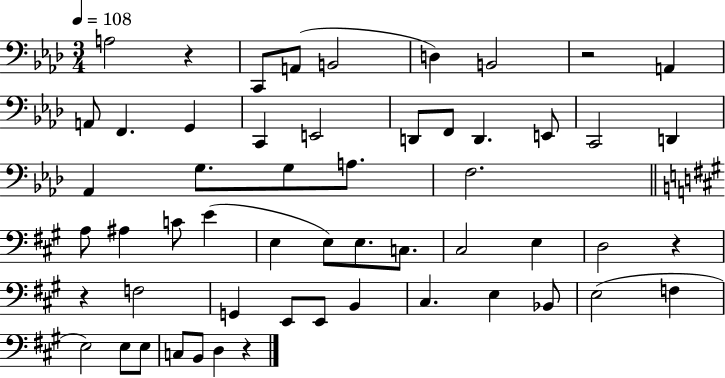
A3/h R/q C2/e A2/e B2/h D3/q B2/h R/h A2/q A2/e F2/q. G2/q C2/q E2/h D2/e F2/e D2/q. E2/e C2/h D2/q Ab2/q G3/e. G3/e A3/e. F3/h. A3/e A#3/q C4/e E4/q E3/q E3/e E3/e. C3/e. C#3/h E3/q D3/h R/q R/q F3/h G2/q E2/e E2/e B2/q C#3/q. E3/q Bb2/e E3/h F3/q E3/h E3/e E3/e C3/e B2/e D3/q R/q